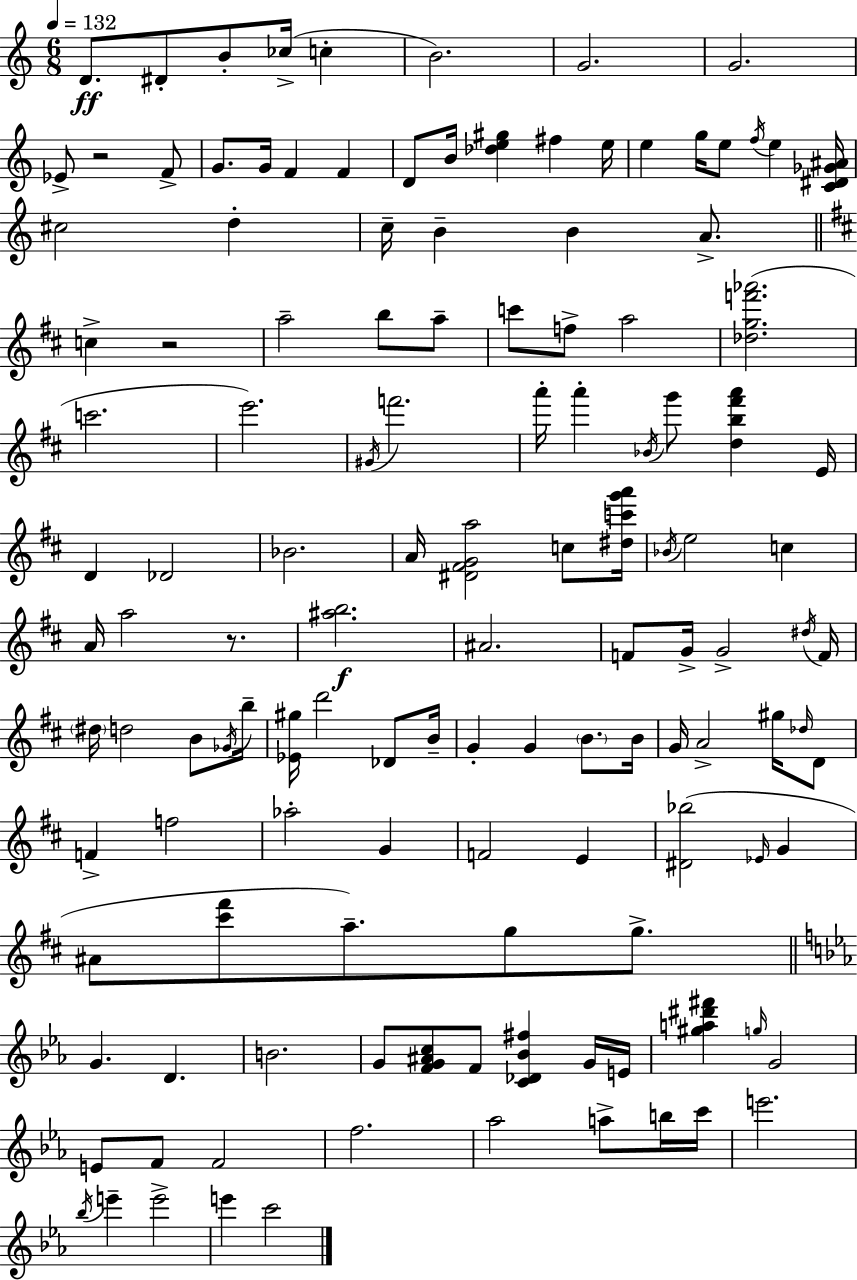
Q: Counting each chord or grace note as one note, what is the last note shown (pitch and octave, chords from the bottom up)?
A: C6